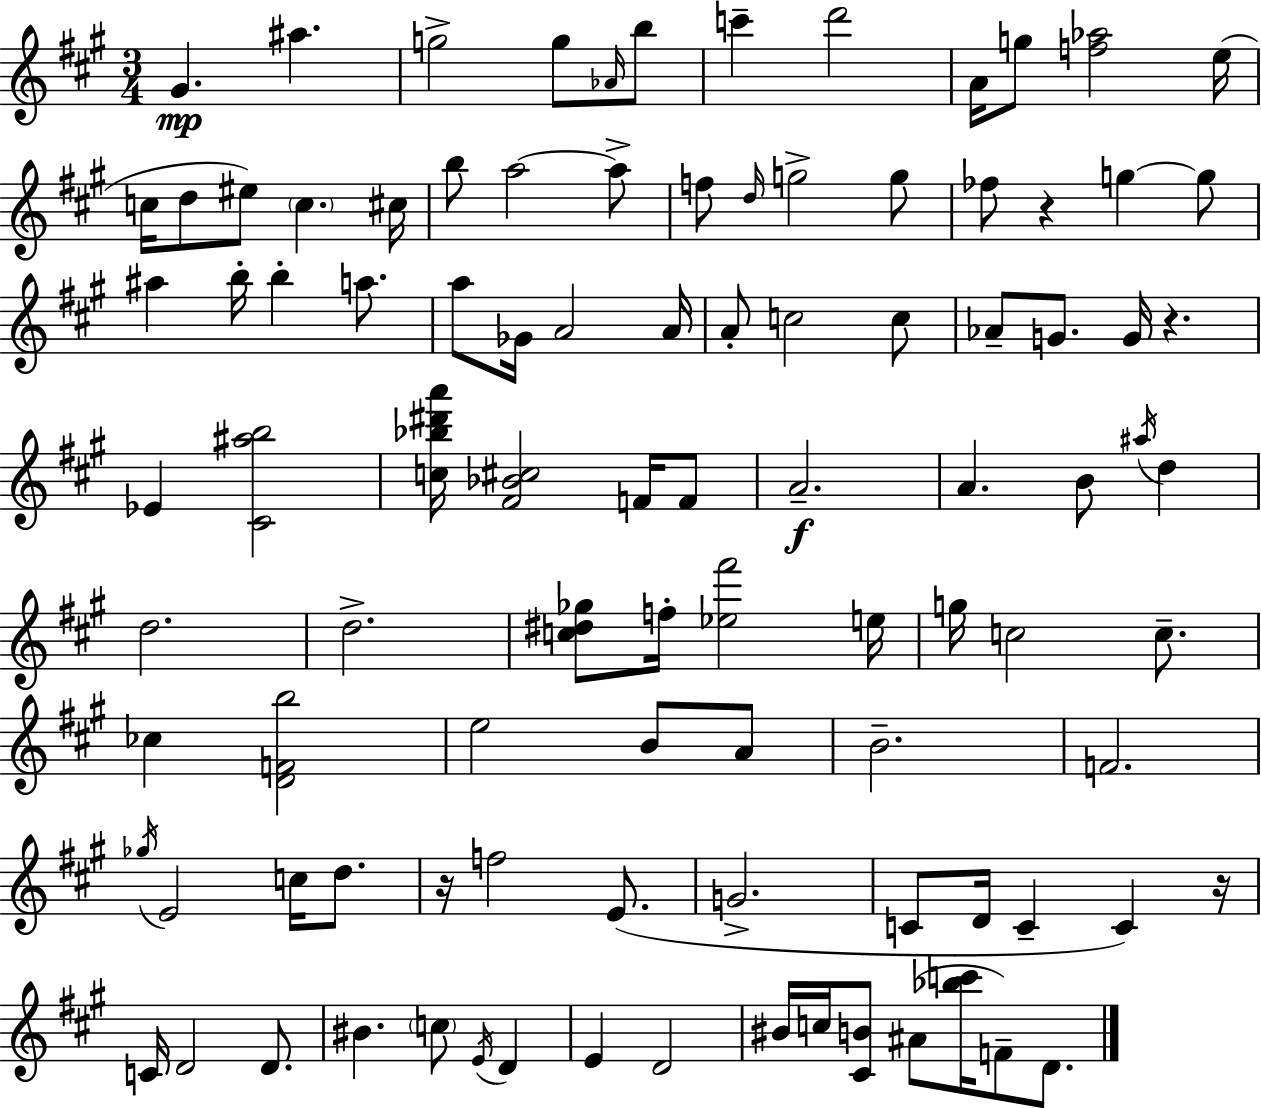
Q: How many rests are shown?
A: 4